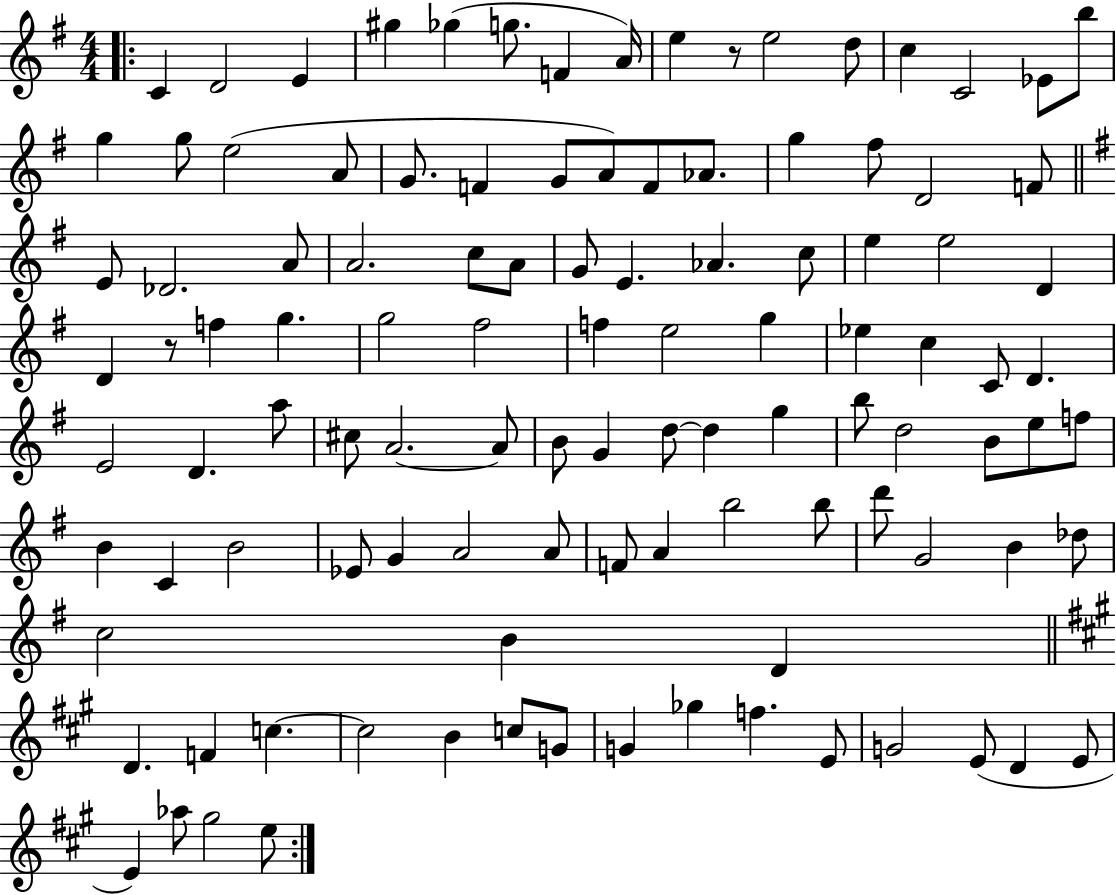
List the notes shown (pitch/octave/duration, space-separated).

C4/q D4/h E4/q G#5/q Gb5/q G5/e. F4/q A4/s E5/q R/e E5/h D5/e C5/q C4/h Eb4/e B5/e G5/q G5/e E5/h A4/e G4/e. F4/q G4/e A4/e F4/e Ab4/e. G5/q F#5/e D4/h F4/e E4/e Db4/h. A4/e A4/h. C5/e A4/e G4/e E4/q. Ab4/q. C5/e E5/q E5/h D4/q D4/q R/e F5/q G5/q. G5/h F#5/h F5/q E5/h G5/q Eb5/q C5/q C4/e D4/q. E4/h D4/q. A5/e C#5/e A4/h. A4/e B4/e G4/q D5/e D5/q G5/q B5/e D5/h B4/e E5/e F5/e B4/q C4/q B4/h Eb4/e G4/q A4/h A4/e F4/e A4/q B5/h B5/e D6/e G4/h B4/q Db5/e C5/h B4/q D4/q D4/q. F4/q C5/q. C5/h B4/q C5/e G4/e G4/q Gb5/q F5/q. E4/e G4/h E4/e D4/q E4/e E4/q Ab5/e G#5/h E5/e